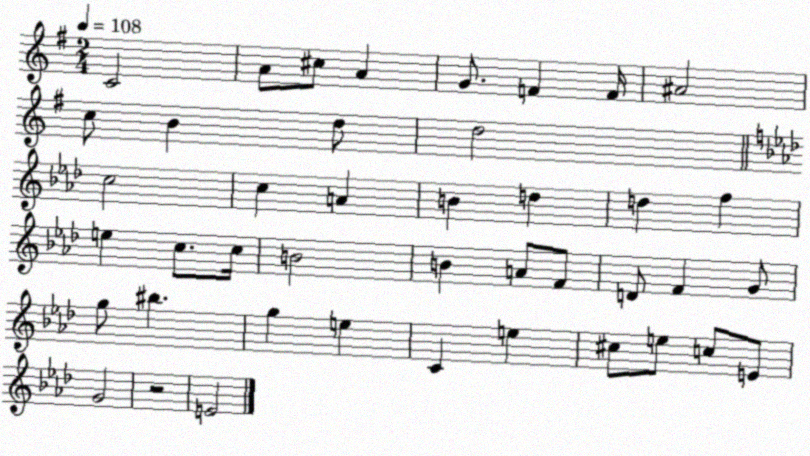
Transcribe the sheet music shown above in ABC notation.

X:1
T:
M:2/4
L:1/8
Q:1/4=108
K:G
C4 | A ^c A2 | G3/2 =F2 =F/2 | ^A4 |
c B2 d | d4 ||
K:Ab
c4 | c2 =A2 | =B2 =d2 | =d2 f2 |
=e2 c3/2 c/2 | =B4 | =B2 =A F | =D F2 G |
g ^b3 | g2 =e2 | C2 =e2 | ^c =e =c =E |
G4 | z4 | =E4 |]